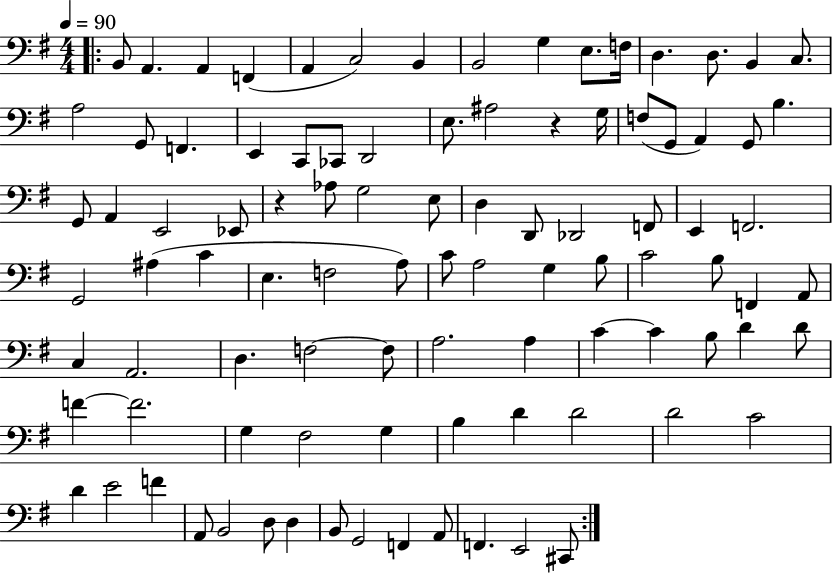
{
  \clef bass
  \numericTimeSignature
  \time 4/4
  \key g \major
  \tempo 4 = 90
  \repeat volta 2 { \bar ".|:" b,8 a,4. a,4 f,4( | a,4 c2) b,4 | b,2 g4 e8. f16 | d4. d8. b,4 c8. | \break a2 g,8 f,4. | e,4 c,8 ces,8 d,2 | e8. ais2 r4 g16 | f8( g,8 a,4) g,8 b4. | \break g,8 a,4 e,2 ees,8 | r4 aes8 g2 e8 | d4 d,8 des,2 f,8 | e,4 f,2. | \break g,2 ais4( c'4 | e4. f2 a8) | c'8 a2 g4 b8 | c'2 b8 f,4 a,8 | \break c4 a,2. | d4. f2~ f8 | a2. a4 | c'4~ c'4 b8 d'4 d'8 | \break f'4~ f'2. | g4 fis2 g4 | b4 d'4 d'2 | d'2 c'2 | \break d'4 e'2 f'4 | a,8 b,2 d8 d4 | b,8 g,2 f,4 a,8 | f,4. e,2 cis,8 | \break }
}